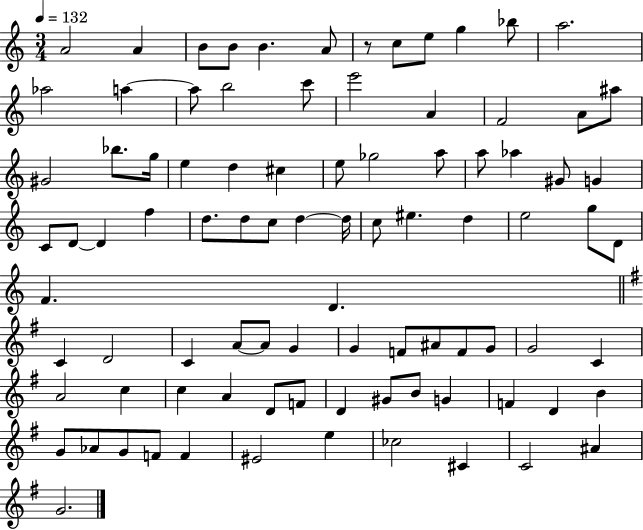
X:1
T:
M:3/4
L:1/8
Q:1/4=132
K:C
A4 A2 | B B B3 A | z c e g2 _b | a6 |
_a4 =a2- | a b4 c' | e'4 A2 | F4 A ^a |
^G4 _b3/2 =g/2 | e2 d2 ^c2 | e _g4 a | a _a2 ^G =G2 |
C D- D2 f2 | d3/2 d c d2- d/2 | c ^e3 d2 | e4 g D |
F3 D3 ||
K:Em
C2 D4 | C2 A- A G2 | G2 =F ^A =F G | G4 C2 |
A4 c2 | c2 A2 D =F | D2 ^G B =G2 | =F2 D2 B2 |
G _A G =F =F2 | ^E4 =e2 | _c4 ^C2 | C4 ^A2 |
G6 |]